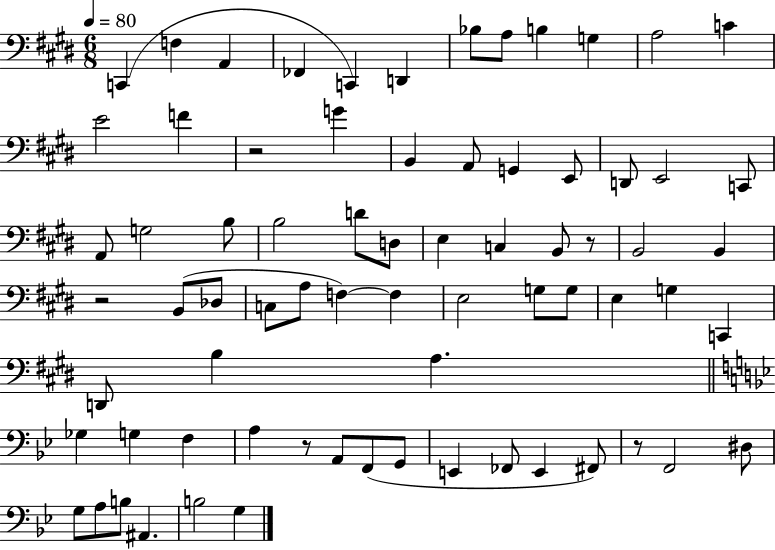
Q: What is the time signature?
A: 6/8